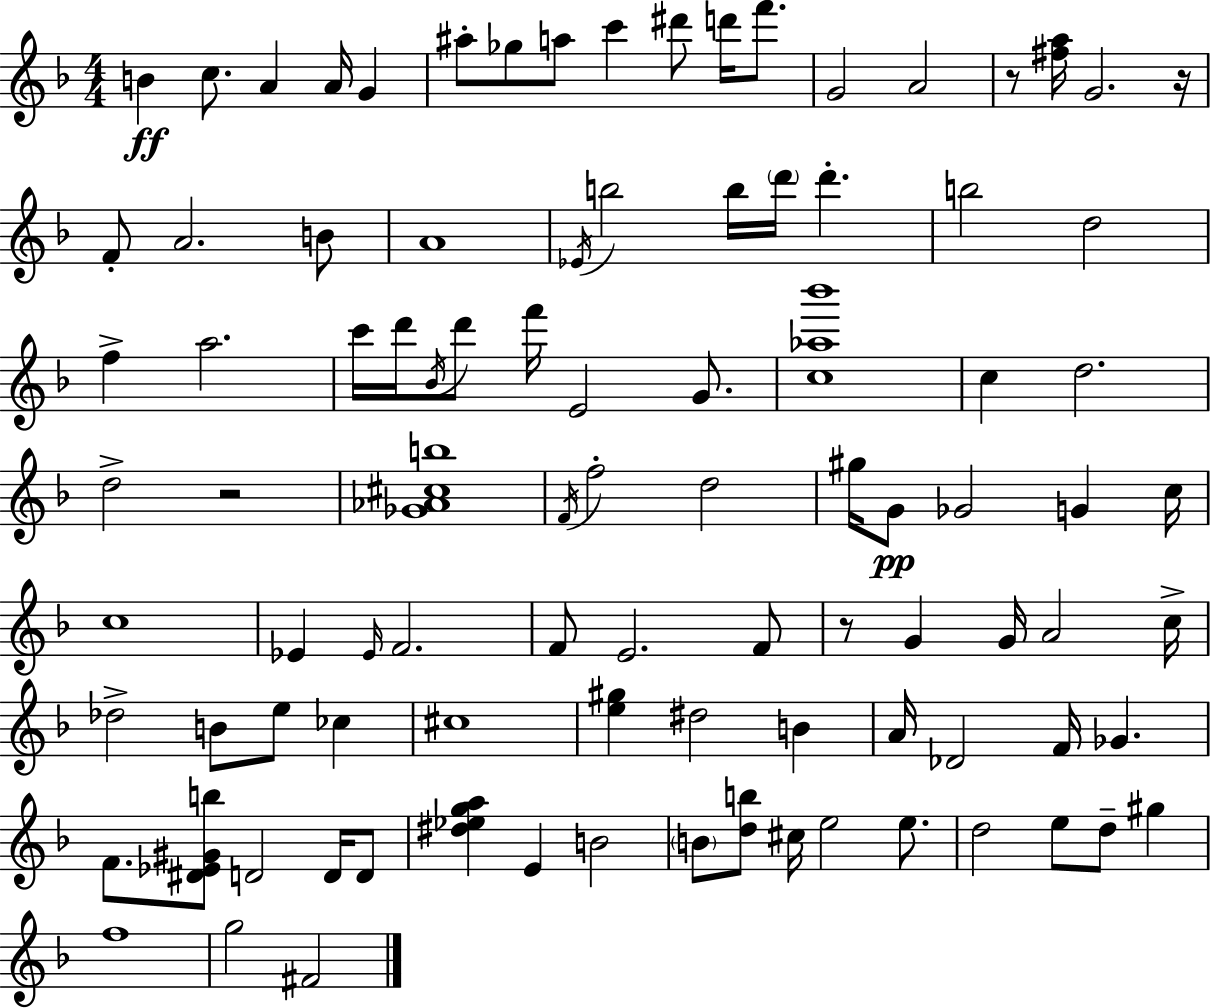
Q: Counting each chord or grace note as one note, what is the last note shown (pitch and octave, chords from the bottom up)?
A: F#4